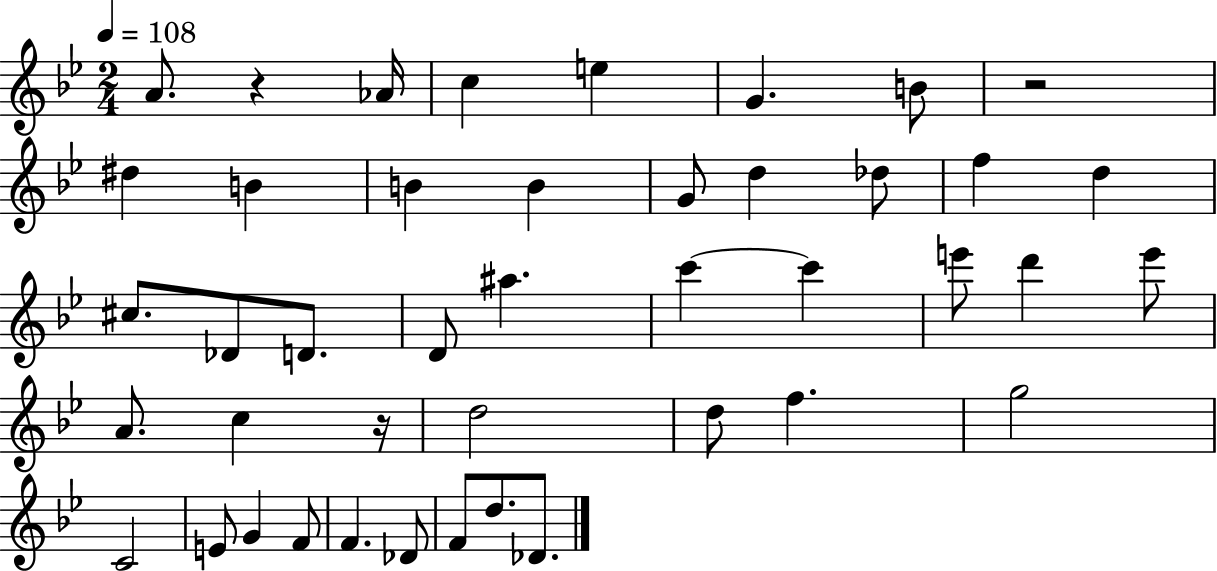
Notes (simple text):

A4/e. R/q Ab4/s C5/q E5/q G4/q. B4/e R/h D#5/q B4/q B4/q B4/q G4/e D5/q Db5/e F5/q D5/q C#5/e. Db4/e D4/e. D4/e A#5/q. C6/q C6/q E6/e D6/q E6/e A4/e. C5/q R/s D5/h D5/e F5/q. G5/h C4/h E4/e G4/q F4/e F4/q. Db4/e F4/e D5/e. Db4/e.